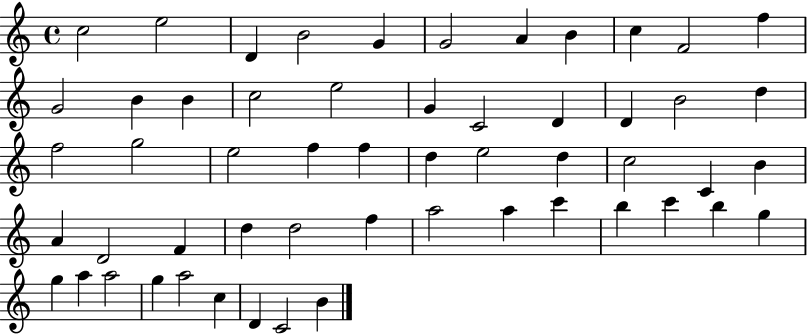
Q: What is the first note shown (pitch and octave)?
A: C5